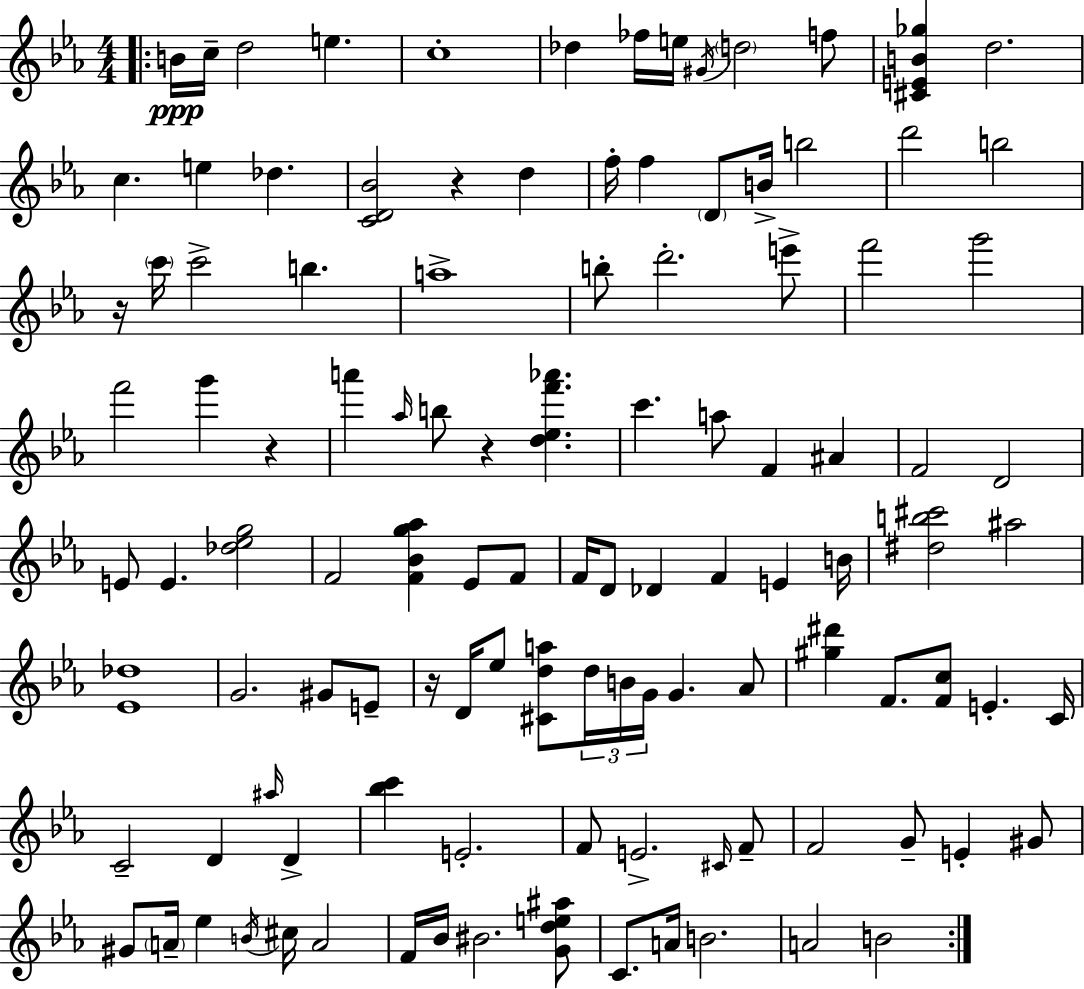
B4/s C5/s D5/h E5/q. C5/w Db5/q Fb5/s E5/s {G#4/s} D5/h F5/e [C#4,E4,B4,Gb5]/q D5/h. C5/q. E5/q Db5/q. [C4,D4,Bb4]/h R/q D5/q F5/s F5/q D4/e B4/s B5/h D6/h B5/h R/s C6/s C6/h B5/q. A5/w B5/e D6/h. E6/e F6/h G6/h F6/h G6/q R/q A6/q {Ab5/s} B5/e R/q [D5,Eb5,F6,Ab6]/q. C6/q. A5/e F4/q A#4/q F4/h D4/h E4/e E4/q. [Db5,Eb5,G5]/h F4/h [F4,Bb4,G5,Ab5]/q Eb4/e F4/e F4/s D4/e Db4/q F4/q E4/q B4/s [D#5,B5,C#6]/h A#5/h [Eb4,Db5]/w G4/h. G#4/e E4/e R/s D4/s Eb5/e [C#4,D5,A5]/e 3(D5/s B4/s G4/s) G4/q. Ab4/e [G#5,D#6]/q F4/e. [F4,C5]/e E4/q. C4/s C4/h D4/q {A#5/s} D4/q [Bb5,C6]/q E4/h. F4/e E4/h. {C#4/s} F4/e F4/h G4/e E4/q G#4/e G#4/e A4/s Eb5/q {B4/s} C#5/s A4/h F4/s Bb4/s B#4/h. [G4,D5,E5,A#5]/e C4/e. A4/s B4/h. A4/h B4/h